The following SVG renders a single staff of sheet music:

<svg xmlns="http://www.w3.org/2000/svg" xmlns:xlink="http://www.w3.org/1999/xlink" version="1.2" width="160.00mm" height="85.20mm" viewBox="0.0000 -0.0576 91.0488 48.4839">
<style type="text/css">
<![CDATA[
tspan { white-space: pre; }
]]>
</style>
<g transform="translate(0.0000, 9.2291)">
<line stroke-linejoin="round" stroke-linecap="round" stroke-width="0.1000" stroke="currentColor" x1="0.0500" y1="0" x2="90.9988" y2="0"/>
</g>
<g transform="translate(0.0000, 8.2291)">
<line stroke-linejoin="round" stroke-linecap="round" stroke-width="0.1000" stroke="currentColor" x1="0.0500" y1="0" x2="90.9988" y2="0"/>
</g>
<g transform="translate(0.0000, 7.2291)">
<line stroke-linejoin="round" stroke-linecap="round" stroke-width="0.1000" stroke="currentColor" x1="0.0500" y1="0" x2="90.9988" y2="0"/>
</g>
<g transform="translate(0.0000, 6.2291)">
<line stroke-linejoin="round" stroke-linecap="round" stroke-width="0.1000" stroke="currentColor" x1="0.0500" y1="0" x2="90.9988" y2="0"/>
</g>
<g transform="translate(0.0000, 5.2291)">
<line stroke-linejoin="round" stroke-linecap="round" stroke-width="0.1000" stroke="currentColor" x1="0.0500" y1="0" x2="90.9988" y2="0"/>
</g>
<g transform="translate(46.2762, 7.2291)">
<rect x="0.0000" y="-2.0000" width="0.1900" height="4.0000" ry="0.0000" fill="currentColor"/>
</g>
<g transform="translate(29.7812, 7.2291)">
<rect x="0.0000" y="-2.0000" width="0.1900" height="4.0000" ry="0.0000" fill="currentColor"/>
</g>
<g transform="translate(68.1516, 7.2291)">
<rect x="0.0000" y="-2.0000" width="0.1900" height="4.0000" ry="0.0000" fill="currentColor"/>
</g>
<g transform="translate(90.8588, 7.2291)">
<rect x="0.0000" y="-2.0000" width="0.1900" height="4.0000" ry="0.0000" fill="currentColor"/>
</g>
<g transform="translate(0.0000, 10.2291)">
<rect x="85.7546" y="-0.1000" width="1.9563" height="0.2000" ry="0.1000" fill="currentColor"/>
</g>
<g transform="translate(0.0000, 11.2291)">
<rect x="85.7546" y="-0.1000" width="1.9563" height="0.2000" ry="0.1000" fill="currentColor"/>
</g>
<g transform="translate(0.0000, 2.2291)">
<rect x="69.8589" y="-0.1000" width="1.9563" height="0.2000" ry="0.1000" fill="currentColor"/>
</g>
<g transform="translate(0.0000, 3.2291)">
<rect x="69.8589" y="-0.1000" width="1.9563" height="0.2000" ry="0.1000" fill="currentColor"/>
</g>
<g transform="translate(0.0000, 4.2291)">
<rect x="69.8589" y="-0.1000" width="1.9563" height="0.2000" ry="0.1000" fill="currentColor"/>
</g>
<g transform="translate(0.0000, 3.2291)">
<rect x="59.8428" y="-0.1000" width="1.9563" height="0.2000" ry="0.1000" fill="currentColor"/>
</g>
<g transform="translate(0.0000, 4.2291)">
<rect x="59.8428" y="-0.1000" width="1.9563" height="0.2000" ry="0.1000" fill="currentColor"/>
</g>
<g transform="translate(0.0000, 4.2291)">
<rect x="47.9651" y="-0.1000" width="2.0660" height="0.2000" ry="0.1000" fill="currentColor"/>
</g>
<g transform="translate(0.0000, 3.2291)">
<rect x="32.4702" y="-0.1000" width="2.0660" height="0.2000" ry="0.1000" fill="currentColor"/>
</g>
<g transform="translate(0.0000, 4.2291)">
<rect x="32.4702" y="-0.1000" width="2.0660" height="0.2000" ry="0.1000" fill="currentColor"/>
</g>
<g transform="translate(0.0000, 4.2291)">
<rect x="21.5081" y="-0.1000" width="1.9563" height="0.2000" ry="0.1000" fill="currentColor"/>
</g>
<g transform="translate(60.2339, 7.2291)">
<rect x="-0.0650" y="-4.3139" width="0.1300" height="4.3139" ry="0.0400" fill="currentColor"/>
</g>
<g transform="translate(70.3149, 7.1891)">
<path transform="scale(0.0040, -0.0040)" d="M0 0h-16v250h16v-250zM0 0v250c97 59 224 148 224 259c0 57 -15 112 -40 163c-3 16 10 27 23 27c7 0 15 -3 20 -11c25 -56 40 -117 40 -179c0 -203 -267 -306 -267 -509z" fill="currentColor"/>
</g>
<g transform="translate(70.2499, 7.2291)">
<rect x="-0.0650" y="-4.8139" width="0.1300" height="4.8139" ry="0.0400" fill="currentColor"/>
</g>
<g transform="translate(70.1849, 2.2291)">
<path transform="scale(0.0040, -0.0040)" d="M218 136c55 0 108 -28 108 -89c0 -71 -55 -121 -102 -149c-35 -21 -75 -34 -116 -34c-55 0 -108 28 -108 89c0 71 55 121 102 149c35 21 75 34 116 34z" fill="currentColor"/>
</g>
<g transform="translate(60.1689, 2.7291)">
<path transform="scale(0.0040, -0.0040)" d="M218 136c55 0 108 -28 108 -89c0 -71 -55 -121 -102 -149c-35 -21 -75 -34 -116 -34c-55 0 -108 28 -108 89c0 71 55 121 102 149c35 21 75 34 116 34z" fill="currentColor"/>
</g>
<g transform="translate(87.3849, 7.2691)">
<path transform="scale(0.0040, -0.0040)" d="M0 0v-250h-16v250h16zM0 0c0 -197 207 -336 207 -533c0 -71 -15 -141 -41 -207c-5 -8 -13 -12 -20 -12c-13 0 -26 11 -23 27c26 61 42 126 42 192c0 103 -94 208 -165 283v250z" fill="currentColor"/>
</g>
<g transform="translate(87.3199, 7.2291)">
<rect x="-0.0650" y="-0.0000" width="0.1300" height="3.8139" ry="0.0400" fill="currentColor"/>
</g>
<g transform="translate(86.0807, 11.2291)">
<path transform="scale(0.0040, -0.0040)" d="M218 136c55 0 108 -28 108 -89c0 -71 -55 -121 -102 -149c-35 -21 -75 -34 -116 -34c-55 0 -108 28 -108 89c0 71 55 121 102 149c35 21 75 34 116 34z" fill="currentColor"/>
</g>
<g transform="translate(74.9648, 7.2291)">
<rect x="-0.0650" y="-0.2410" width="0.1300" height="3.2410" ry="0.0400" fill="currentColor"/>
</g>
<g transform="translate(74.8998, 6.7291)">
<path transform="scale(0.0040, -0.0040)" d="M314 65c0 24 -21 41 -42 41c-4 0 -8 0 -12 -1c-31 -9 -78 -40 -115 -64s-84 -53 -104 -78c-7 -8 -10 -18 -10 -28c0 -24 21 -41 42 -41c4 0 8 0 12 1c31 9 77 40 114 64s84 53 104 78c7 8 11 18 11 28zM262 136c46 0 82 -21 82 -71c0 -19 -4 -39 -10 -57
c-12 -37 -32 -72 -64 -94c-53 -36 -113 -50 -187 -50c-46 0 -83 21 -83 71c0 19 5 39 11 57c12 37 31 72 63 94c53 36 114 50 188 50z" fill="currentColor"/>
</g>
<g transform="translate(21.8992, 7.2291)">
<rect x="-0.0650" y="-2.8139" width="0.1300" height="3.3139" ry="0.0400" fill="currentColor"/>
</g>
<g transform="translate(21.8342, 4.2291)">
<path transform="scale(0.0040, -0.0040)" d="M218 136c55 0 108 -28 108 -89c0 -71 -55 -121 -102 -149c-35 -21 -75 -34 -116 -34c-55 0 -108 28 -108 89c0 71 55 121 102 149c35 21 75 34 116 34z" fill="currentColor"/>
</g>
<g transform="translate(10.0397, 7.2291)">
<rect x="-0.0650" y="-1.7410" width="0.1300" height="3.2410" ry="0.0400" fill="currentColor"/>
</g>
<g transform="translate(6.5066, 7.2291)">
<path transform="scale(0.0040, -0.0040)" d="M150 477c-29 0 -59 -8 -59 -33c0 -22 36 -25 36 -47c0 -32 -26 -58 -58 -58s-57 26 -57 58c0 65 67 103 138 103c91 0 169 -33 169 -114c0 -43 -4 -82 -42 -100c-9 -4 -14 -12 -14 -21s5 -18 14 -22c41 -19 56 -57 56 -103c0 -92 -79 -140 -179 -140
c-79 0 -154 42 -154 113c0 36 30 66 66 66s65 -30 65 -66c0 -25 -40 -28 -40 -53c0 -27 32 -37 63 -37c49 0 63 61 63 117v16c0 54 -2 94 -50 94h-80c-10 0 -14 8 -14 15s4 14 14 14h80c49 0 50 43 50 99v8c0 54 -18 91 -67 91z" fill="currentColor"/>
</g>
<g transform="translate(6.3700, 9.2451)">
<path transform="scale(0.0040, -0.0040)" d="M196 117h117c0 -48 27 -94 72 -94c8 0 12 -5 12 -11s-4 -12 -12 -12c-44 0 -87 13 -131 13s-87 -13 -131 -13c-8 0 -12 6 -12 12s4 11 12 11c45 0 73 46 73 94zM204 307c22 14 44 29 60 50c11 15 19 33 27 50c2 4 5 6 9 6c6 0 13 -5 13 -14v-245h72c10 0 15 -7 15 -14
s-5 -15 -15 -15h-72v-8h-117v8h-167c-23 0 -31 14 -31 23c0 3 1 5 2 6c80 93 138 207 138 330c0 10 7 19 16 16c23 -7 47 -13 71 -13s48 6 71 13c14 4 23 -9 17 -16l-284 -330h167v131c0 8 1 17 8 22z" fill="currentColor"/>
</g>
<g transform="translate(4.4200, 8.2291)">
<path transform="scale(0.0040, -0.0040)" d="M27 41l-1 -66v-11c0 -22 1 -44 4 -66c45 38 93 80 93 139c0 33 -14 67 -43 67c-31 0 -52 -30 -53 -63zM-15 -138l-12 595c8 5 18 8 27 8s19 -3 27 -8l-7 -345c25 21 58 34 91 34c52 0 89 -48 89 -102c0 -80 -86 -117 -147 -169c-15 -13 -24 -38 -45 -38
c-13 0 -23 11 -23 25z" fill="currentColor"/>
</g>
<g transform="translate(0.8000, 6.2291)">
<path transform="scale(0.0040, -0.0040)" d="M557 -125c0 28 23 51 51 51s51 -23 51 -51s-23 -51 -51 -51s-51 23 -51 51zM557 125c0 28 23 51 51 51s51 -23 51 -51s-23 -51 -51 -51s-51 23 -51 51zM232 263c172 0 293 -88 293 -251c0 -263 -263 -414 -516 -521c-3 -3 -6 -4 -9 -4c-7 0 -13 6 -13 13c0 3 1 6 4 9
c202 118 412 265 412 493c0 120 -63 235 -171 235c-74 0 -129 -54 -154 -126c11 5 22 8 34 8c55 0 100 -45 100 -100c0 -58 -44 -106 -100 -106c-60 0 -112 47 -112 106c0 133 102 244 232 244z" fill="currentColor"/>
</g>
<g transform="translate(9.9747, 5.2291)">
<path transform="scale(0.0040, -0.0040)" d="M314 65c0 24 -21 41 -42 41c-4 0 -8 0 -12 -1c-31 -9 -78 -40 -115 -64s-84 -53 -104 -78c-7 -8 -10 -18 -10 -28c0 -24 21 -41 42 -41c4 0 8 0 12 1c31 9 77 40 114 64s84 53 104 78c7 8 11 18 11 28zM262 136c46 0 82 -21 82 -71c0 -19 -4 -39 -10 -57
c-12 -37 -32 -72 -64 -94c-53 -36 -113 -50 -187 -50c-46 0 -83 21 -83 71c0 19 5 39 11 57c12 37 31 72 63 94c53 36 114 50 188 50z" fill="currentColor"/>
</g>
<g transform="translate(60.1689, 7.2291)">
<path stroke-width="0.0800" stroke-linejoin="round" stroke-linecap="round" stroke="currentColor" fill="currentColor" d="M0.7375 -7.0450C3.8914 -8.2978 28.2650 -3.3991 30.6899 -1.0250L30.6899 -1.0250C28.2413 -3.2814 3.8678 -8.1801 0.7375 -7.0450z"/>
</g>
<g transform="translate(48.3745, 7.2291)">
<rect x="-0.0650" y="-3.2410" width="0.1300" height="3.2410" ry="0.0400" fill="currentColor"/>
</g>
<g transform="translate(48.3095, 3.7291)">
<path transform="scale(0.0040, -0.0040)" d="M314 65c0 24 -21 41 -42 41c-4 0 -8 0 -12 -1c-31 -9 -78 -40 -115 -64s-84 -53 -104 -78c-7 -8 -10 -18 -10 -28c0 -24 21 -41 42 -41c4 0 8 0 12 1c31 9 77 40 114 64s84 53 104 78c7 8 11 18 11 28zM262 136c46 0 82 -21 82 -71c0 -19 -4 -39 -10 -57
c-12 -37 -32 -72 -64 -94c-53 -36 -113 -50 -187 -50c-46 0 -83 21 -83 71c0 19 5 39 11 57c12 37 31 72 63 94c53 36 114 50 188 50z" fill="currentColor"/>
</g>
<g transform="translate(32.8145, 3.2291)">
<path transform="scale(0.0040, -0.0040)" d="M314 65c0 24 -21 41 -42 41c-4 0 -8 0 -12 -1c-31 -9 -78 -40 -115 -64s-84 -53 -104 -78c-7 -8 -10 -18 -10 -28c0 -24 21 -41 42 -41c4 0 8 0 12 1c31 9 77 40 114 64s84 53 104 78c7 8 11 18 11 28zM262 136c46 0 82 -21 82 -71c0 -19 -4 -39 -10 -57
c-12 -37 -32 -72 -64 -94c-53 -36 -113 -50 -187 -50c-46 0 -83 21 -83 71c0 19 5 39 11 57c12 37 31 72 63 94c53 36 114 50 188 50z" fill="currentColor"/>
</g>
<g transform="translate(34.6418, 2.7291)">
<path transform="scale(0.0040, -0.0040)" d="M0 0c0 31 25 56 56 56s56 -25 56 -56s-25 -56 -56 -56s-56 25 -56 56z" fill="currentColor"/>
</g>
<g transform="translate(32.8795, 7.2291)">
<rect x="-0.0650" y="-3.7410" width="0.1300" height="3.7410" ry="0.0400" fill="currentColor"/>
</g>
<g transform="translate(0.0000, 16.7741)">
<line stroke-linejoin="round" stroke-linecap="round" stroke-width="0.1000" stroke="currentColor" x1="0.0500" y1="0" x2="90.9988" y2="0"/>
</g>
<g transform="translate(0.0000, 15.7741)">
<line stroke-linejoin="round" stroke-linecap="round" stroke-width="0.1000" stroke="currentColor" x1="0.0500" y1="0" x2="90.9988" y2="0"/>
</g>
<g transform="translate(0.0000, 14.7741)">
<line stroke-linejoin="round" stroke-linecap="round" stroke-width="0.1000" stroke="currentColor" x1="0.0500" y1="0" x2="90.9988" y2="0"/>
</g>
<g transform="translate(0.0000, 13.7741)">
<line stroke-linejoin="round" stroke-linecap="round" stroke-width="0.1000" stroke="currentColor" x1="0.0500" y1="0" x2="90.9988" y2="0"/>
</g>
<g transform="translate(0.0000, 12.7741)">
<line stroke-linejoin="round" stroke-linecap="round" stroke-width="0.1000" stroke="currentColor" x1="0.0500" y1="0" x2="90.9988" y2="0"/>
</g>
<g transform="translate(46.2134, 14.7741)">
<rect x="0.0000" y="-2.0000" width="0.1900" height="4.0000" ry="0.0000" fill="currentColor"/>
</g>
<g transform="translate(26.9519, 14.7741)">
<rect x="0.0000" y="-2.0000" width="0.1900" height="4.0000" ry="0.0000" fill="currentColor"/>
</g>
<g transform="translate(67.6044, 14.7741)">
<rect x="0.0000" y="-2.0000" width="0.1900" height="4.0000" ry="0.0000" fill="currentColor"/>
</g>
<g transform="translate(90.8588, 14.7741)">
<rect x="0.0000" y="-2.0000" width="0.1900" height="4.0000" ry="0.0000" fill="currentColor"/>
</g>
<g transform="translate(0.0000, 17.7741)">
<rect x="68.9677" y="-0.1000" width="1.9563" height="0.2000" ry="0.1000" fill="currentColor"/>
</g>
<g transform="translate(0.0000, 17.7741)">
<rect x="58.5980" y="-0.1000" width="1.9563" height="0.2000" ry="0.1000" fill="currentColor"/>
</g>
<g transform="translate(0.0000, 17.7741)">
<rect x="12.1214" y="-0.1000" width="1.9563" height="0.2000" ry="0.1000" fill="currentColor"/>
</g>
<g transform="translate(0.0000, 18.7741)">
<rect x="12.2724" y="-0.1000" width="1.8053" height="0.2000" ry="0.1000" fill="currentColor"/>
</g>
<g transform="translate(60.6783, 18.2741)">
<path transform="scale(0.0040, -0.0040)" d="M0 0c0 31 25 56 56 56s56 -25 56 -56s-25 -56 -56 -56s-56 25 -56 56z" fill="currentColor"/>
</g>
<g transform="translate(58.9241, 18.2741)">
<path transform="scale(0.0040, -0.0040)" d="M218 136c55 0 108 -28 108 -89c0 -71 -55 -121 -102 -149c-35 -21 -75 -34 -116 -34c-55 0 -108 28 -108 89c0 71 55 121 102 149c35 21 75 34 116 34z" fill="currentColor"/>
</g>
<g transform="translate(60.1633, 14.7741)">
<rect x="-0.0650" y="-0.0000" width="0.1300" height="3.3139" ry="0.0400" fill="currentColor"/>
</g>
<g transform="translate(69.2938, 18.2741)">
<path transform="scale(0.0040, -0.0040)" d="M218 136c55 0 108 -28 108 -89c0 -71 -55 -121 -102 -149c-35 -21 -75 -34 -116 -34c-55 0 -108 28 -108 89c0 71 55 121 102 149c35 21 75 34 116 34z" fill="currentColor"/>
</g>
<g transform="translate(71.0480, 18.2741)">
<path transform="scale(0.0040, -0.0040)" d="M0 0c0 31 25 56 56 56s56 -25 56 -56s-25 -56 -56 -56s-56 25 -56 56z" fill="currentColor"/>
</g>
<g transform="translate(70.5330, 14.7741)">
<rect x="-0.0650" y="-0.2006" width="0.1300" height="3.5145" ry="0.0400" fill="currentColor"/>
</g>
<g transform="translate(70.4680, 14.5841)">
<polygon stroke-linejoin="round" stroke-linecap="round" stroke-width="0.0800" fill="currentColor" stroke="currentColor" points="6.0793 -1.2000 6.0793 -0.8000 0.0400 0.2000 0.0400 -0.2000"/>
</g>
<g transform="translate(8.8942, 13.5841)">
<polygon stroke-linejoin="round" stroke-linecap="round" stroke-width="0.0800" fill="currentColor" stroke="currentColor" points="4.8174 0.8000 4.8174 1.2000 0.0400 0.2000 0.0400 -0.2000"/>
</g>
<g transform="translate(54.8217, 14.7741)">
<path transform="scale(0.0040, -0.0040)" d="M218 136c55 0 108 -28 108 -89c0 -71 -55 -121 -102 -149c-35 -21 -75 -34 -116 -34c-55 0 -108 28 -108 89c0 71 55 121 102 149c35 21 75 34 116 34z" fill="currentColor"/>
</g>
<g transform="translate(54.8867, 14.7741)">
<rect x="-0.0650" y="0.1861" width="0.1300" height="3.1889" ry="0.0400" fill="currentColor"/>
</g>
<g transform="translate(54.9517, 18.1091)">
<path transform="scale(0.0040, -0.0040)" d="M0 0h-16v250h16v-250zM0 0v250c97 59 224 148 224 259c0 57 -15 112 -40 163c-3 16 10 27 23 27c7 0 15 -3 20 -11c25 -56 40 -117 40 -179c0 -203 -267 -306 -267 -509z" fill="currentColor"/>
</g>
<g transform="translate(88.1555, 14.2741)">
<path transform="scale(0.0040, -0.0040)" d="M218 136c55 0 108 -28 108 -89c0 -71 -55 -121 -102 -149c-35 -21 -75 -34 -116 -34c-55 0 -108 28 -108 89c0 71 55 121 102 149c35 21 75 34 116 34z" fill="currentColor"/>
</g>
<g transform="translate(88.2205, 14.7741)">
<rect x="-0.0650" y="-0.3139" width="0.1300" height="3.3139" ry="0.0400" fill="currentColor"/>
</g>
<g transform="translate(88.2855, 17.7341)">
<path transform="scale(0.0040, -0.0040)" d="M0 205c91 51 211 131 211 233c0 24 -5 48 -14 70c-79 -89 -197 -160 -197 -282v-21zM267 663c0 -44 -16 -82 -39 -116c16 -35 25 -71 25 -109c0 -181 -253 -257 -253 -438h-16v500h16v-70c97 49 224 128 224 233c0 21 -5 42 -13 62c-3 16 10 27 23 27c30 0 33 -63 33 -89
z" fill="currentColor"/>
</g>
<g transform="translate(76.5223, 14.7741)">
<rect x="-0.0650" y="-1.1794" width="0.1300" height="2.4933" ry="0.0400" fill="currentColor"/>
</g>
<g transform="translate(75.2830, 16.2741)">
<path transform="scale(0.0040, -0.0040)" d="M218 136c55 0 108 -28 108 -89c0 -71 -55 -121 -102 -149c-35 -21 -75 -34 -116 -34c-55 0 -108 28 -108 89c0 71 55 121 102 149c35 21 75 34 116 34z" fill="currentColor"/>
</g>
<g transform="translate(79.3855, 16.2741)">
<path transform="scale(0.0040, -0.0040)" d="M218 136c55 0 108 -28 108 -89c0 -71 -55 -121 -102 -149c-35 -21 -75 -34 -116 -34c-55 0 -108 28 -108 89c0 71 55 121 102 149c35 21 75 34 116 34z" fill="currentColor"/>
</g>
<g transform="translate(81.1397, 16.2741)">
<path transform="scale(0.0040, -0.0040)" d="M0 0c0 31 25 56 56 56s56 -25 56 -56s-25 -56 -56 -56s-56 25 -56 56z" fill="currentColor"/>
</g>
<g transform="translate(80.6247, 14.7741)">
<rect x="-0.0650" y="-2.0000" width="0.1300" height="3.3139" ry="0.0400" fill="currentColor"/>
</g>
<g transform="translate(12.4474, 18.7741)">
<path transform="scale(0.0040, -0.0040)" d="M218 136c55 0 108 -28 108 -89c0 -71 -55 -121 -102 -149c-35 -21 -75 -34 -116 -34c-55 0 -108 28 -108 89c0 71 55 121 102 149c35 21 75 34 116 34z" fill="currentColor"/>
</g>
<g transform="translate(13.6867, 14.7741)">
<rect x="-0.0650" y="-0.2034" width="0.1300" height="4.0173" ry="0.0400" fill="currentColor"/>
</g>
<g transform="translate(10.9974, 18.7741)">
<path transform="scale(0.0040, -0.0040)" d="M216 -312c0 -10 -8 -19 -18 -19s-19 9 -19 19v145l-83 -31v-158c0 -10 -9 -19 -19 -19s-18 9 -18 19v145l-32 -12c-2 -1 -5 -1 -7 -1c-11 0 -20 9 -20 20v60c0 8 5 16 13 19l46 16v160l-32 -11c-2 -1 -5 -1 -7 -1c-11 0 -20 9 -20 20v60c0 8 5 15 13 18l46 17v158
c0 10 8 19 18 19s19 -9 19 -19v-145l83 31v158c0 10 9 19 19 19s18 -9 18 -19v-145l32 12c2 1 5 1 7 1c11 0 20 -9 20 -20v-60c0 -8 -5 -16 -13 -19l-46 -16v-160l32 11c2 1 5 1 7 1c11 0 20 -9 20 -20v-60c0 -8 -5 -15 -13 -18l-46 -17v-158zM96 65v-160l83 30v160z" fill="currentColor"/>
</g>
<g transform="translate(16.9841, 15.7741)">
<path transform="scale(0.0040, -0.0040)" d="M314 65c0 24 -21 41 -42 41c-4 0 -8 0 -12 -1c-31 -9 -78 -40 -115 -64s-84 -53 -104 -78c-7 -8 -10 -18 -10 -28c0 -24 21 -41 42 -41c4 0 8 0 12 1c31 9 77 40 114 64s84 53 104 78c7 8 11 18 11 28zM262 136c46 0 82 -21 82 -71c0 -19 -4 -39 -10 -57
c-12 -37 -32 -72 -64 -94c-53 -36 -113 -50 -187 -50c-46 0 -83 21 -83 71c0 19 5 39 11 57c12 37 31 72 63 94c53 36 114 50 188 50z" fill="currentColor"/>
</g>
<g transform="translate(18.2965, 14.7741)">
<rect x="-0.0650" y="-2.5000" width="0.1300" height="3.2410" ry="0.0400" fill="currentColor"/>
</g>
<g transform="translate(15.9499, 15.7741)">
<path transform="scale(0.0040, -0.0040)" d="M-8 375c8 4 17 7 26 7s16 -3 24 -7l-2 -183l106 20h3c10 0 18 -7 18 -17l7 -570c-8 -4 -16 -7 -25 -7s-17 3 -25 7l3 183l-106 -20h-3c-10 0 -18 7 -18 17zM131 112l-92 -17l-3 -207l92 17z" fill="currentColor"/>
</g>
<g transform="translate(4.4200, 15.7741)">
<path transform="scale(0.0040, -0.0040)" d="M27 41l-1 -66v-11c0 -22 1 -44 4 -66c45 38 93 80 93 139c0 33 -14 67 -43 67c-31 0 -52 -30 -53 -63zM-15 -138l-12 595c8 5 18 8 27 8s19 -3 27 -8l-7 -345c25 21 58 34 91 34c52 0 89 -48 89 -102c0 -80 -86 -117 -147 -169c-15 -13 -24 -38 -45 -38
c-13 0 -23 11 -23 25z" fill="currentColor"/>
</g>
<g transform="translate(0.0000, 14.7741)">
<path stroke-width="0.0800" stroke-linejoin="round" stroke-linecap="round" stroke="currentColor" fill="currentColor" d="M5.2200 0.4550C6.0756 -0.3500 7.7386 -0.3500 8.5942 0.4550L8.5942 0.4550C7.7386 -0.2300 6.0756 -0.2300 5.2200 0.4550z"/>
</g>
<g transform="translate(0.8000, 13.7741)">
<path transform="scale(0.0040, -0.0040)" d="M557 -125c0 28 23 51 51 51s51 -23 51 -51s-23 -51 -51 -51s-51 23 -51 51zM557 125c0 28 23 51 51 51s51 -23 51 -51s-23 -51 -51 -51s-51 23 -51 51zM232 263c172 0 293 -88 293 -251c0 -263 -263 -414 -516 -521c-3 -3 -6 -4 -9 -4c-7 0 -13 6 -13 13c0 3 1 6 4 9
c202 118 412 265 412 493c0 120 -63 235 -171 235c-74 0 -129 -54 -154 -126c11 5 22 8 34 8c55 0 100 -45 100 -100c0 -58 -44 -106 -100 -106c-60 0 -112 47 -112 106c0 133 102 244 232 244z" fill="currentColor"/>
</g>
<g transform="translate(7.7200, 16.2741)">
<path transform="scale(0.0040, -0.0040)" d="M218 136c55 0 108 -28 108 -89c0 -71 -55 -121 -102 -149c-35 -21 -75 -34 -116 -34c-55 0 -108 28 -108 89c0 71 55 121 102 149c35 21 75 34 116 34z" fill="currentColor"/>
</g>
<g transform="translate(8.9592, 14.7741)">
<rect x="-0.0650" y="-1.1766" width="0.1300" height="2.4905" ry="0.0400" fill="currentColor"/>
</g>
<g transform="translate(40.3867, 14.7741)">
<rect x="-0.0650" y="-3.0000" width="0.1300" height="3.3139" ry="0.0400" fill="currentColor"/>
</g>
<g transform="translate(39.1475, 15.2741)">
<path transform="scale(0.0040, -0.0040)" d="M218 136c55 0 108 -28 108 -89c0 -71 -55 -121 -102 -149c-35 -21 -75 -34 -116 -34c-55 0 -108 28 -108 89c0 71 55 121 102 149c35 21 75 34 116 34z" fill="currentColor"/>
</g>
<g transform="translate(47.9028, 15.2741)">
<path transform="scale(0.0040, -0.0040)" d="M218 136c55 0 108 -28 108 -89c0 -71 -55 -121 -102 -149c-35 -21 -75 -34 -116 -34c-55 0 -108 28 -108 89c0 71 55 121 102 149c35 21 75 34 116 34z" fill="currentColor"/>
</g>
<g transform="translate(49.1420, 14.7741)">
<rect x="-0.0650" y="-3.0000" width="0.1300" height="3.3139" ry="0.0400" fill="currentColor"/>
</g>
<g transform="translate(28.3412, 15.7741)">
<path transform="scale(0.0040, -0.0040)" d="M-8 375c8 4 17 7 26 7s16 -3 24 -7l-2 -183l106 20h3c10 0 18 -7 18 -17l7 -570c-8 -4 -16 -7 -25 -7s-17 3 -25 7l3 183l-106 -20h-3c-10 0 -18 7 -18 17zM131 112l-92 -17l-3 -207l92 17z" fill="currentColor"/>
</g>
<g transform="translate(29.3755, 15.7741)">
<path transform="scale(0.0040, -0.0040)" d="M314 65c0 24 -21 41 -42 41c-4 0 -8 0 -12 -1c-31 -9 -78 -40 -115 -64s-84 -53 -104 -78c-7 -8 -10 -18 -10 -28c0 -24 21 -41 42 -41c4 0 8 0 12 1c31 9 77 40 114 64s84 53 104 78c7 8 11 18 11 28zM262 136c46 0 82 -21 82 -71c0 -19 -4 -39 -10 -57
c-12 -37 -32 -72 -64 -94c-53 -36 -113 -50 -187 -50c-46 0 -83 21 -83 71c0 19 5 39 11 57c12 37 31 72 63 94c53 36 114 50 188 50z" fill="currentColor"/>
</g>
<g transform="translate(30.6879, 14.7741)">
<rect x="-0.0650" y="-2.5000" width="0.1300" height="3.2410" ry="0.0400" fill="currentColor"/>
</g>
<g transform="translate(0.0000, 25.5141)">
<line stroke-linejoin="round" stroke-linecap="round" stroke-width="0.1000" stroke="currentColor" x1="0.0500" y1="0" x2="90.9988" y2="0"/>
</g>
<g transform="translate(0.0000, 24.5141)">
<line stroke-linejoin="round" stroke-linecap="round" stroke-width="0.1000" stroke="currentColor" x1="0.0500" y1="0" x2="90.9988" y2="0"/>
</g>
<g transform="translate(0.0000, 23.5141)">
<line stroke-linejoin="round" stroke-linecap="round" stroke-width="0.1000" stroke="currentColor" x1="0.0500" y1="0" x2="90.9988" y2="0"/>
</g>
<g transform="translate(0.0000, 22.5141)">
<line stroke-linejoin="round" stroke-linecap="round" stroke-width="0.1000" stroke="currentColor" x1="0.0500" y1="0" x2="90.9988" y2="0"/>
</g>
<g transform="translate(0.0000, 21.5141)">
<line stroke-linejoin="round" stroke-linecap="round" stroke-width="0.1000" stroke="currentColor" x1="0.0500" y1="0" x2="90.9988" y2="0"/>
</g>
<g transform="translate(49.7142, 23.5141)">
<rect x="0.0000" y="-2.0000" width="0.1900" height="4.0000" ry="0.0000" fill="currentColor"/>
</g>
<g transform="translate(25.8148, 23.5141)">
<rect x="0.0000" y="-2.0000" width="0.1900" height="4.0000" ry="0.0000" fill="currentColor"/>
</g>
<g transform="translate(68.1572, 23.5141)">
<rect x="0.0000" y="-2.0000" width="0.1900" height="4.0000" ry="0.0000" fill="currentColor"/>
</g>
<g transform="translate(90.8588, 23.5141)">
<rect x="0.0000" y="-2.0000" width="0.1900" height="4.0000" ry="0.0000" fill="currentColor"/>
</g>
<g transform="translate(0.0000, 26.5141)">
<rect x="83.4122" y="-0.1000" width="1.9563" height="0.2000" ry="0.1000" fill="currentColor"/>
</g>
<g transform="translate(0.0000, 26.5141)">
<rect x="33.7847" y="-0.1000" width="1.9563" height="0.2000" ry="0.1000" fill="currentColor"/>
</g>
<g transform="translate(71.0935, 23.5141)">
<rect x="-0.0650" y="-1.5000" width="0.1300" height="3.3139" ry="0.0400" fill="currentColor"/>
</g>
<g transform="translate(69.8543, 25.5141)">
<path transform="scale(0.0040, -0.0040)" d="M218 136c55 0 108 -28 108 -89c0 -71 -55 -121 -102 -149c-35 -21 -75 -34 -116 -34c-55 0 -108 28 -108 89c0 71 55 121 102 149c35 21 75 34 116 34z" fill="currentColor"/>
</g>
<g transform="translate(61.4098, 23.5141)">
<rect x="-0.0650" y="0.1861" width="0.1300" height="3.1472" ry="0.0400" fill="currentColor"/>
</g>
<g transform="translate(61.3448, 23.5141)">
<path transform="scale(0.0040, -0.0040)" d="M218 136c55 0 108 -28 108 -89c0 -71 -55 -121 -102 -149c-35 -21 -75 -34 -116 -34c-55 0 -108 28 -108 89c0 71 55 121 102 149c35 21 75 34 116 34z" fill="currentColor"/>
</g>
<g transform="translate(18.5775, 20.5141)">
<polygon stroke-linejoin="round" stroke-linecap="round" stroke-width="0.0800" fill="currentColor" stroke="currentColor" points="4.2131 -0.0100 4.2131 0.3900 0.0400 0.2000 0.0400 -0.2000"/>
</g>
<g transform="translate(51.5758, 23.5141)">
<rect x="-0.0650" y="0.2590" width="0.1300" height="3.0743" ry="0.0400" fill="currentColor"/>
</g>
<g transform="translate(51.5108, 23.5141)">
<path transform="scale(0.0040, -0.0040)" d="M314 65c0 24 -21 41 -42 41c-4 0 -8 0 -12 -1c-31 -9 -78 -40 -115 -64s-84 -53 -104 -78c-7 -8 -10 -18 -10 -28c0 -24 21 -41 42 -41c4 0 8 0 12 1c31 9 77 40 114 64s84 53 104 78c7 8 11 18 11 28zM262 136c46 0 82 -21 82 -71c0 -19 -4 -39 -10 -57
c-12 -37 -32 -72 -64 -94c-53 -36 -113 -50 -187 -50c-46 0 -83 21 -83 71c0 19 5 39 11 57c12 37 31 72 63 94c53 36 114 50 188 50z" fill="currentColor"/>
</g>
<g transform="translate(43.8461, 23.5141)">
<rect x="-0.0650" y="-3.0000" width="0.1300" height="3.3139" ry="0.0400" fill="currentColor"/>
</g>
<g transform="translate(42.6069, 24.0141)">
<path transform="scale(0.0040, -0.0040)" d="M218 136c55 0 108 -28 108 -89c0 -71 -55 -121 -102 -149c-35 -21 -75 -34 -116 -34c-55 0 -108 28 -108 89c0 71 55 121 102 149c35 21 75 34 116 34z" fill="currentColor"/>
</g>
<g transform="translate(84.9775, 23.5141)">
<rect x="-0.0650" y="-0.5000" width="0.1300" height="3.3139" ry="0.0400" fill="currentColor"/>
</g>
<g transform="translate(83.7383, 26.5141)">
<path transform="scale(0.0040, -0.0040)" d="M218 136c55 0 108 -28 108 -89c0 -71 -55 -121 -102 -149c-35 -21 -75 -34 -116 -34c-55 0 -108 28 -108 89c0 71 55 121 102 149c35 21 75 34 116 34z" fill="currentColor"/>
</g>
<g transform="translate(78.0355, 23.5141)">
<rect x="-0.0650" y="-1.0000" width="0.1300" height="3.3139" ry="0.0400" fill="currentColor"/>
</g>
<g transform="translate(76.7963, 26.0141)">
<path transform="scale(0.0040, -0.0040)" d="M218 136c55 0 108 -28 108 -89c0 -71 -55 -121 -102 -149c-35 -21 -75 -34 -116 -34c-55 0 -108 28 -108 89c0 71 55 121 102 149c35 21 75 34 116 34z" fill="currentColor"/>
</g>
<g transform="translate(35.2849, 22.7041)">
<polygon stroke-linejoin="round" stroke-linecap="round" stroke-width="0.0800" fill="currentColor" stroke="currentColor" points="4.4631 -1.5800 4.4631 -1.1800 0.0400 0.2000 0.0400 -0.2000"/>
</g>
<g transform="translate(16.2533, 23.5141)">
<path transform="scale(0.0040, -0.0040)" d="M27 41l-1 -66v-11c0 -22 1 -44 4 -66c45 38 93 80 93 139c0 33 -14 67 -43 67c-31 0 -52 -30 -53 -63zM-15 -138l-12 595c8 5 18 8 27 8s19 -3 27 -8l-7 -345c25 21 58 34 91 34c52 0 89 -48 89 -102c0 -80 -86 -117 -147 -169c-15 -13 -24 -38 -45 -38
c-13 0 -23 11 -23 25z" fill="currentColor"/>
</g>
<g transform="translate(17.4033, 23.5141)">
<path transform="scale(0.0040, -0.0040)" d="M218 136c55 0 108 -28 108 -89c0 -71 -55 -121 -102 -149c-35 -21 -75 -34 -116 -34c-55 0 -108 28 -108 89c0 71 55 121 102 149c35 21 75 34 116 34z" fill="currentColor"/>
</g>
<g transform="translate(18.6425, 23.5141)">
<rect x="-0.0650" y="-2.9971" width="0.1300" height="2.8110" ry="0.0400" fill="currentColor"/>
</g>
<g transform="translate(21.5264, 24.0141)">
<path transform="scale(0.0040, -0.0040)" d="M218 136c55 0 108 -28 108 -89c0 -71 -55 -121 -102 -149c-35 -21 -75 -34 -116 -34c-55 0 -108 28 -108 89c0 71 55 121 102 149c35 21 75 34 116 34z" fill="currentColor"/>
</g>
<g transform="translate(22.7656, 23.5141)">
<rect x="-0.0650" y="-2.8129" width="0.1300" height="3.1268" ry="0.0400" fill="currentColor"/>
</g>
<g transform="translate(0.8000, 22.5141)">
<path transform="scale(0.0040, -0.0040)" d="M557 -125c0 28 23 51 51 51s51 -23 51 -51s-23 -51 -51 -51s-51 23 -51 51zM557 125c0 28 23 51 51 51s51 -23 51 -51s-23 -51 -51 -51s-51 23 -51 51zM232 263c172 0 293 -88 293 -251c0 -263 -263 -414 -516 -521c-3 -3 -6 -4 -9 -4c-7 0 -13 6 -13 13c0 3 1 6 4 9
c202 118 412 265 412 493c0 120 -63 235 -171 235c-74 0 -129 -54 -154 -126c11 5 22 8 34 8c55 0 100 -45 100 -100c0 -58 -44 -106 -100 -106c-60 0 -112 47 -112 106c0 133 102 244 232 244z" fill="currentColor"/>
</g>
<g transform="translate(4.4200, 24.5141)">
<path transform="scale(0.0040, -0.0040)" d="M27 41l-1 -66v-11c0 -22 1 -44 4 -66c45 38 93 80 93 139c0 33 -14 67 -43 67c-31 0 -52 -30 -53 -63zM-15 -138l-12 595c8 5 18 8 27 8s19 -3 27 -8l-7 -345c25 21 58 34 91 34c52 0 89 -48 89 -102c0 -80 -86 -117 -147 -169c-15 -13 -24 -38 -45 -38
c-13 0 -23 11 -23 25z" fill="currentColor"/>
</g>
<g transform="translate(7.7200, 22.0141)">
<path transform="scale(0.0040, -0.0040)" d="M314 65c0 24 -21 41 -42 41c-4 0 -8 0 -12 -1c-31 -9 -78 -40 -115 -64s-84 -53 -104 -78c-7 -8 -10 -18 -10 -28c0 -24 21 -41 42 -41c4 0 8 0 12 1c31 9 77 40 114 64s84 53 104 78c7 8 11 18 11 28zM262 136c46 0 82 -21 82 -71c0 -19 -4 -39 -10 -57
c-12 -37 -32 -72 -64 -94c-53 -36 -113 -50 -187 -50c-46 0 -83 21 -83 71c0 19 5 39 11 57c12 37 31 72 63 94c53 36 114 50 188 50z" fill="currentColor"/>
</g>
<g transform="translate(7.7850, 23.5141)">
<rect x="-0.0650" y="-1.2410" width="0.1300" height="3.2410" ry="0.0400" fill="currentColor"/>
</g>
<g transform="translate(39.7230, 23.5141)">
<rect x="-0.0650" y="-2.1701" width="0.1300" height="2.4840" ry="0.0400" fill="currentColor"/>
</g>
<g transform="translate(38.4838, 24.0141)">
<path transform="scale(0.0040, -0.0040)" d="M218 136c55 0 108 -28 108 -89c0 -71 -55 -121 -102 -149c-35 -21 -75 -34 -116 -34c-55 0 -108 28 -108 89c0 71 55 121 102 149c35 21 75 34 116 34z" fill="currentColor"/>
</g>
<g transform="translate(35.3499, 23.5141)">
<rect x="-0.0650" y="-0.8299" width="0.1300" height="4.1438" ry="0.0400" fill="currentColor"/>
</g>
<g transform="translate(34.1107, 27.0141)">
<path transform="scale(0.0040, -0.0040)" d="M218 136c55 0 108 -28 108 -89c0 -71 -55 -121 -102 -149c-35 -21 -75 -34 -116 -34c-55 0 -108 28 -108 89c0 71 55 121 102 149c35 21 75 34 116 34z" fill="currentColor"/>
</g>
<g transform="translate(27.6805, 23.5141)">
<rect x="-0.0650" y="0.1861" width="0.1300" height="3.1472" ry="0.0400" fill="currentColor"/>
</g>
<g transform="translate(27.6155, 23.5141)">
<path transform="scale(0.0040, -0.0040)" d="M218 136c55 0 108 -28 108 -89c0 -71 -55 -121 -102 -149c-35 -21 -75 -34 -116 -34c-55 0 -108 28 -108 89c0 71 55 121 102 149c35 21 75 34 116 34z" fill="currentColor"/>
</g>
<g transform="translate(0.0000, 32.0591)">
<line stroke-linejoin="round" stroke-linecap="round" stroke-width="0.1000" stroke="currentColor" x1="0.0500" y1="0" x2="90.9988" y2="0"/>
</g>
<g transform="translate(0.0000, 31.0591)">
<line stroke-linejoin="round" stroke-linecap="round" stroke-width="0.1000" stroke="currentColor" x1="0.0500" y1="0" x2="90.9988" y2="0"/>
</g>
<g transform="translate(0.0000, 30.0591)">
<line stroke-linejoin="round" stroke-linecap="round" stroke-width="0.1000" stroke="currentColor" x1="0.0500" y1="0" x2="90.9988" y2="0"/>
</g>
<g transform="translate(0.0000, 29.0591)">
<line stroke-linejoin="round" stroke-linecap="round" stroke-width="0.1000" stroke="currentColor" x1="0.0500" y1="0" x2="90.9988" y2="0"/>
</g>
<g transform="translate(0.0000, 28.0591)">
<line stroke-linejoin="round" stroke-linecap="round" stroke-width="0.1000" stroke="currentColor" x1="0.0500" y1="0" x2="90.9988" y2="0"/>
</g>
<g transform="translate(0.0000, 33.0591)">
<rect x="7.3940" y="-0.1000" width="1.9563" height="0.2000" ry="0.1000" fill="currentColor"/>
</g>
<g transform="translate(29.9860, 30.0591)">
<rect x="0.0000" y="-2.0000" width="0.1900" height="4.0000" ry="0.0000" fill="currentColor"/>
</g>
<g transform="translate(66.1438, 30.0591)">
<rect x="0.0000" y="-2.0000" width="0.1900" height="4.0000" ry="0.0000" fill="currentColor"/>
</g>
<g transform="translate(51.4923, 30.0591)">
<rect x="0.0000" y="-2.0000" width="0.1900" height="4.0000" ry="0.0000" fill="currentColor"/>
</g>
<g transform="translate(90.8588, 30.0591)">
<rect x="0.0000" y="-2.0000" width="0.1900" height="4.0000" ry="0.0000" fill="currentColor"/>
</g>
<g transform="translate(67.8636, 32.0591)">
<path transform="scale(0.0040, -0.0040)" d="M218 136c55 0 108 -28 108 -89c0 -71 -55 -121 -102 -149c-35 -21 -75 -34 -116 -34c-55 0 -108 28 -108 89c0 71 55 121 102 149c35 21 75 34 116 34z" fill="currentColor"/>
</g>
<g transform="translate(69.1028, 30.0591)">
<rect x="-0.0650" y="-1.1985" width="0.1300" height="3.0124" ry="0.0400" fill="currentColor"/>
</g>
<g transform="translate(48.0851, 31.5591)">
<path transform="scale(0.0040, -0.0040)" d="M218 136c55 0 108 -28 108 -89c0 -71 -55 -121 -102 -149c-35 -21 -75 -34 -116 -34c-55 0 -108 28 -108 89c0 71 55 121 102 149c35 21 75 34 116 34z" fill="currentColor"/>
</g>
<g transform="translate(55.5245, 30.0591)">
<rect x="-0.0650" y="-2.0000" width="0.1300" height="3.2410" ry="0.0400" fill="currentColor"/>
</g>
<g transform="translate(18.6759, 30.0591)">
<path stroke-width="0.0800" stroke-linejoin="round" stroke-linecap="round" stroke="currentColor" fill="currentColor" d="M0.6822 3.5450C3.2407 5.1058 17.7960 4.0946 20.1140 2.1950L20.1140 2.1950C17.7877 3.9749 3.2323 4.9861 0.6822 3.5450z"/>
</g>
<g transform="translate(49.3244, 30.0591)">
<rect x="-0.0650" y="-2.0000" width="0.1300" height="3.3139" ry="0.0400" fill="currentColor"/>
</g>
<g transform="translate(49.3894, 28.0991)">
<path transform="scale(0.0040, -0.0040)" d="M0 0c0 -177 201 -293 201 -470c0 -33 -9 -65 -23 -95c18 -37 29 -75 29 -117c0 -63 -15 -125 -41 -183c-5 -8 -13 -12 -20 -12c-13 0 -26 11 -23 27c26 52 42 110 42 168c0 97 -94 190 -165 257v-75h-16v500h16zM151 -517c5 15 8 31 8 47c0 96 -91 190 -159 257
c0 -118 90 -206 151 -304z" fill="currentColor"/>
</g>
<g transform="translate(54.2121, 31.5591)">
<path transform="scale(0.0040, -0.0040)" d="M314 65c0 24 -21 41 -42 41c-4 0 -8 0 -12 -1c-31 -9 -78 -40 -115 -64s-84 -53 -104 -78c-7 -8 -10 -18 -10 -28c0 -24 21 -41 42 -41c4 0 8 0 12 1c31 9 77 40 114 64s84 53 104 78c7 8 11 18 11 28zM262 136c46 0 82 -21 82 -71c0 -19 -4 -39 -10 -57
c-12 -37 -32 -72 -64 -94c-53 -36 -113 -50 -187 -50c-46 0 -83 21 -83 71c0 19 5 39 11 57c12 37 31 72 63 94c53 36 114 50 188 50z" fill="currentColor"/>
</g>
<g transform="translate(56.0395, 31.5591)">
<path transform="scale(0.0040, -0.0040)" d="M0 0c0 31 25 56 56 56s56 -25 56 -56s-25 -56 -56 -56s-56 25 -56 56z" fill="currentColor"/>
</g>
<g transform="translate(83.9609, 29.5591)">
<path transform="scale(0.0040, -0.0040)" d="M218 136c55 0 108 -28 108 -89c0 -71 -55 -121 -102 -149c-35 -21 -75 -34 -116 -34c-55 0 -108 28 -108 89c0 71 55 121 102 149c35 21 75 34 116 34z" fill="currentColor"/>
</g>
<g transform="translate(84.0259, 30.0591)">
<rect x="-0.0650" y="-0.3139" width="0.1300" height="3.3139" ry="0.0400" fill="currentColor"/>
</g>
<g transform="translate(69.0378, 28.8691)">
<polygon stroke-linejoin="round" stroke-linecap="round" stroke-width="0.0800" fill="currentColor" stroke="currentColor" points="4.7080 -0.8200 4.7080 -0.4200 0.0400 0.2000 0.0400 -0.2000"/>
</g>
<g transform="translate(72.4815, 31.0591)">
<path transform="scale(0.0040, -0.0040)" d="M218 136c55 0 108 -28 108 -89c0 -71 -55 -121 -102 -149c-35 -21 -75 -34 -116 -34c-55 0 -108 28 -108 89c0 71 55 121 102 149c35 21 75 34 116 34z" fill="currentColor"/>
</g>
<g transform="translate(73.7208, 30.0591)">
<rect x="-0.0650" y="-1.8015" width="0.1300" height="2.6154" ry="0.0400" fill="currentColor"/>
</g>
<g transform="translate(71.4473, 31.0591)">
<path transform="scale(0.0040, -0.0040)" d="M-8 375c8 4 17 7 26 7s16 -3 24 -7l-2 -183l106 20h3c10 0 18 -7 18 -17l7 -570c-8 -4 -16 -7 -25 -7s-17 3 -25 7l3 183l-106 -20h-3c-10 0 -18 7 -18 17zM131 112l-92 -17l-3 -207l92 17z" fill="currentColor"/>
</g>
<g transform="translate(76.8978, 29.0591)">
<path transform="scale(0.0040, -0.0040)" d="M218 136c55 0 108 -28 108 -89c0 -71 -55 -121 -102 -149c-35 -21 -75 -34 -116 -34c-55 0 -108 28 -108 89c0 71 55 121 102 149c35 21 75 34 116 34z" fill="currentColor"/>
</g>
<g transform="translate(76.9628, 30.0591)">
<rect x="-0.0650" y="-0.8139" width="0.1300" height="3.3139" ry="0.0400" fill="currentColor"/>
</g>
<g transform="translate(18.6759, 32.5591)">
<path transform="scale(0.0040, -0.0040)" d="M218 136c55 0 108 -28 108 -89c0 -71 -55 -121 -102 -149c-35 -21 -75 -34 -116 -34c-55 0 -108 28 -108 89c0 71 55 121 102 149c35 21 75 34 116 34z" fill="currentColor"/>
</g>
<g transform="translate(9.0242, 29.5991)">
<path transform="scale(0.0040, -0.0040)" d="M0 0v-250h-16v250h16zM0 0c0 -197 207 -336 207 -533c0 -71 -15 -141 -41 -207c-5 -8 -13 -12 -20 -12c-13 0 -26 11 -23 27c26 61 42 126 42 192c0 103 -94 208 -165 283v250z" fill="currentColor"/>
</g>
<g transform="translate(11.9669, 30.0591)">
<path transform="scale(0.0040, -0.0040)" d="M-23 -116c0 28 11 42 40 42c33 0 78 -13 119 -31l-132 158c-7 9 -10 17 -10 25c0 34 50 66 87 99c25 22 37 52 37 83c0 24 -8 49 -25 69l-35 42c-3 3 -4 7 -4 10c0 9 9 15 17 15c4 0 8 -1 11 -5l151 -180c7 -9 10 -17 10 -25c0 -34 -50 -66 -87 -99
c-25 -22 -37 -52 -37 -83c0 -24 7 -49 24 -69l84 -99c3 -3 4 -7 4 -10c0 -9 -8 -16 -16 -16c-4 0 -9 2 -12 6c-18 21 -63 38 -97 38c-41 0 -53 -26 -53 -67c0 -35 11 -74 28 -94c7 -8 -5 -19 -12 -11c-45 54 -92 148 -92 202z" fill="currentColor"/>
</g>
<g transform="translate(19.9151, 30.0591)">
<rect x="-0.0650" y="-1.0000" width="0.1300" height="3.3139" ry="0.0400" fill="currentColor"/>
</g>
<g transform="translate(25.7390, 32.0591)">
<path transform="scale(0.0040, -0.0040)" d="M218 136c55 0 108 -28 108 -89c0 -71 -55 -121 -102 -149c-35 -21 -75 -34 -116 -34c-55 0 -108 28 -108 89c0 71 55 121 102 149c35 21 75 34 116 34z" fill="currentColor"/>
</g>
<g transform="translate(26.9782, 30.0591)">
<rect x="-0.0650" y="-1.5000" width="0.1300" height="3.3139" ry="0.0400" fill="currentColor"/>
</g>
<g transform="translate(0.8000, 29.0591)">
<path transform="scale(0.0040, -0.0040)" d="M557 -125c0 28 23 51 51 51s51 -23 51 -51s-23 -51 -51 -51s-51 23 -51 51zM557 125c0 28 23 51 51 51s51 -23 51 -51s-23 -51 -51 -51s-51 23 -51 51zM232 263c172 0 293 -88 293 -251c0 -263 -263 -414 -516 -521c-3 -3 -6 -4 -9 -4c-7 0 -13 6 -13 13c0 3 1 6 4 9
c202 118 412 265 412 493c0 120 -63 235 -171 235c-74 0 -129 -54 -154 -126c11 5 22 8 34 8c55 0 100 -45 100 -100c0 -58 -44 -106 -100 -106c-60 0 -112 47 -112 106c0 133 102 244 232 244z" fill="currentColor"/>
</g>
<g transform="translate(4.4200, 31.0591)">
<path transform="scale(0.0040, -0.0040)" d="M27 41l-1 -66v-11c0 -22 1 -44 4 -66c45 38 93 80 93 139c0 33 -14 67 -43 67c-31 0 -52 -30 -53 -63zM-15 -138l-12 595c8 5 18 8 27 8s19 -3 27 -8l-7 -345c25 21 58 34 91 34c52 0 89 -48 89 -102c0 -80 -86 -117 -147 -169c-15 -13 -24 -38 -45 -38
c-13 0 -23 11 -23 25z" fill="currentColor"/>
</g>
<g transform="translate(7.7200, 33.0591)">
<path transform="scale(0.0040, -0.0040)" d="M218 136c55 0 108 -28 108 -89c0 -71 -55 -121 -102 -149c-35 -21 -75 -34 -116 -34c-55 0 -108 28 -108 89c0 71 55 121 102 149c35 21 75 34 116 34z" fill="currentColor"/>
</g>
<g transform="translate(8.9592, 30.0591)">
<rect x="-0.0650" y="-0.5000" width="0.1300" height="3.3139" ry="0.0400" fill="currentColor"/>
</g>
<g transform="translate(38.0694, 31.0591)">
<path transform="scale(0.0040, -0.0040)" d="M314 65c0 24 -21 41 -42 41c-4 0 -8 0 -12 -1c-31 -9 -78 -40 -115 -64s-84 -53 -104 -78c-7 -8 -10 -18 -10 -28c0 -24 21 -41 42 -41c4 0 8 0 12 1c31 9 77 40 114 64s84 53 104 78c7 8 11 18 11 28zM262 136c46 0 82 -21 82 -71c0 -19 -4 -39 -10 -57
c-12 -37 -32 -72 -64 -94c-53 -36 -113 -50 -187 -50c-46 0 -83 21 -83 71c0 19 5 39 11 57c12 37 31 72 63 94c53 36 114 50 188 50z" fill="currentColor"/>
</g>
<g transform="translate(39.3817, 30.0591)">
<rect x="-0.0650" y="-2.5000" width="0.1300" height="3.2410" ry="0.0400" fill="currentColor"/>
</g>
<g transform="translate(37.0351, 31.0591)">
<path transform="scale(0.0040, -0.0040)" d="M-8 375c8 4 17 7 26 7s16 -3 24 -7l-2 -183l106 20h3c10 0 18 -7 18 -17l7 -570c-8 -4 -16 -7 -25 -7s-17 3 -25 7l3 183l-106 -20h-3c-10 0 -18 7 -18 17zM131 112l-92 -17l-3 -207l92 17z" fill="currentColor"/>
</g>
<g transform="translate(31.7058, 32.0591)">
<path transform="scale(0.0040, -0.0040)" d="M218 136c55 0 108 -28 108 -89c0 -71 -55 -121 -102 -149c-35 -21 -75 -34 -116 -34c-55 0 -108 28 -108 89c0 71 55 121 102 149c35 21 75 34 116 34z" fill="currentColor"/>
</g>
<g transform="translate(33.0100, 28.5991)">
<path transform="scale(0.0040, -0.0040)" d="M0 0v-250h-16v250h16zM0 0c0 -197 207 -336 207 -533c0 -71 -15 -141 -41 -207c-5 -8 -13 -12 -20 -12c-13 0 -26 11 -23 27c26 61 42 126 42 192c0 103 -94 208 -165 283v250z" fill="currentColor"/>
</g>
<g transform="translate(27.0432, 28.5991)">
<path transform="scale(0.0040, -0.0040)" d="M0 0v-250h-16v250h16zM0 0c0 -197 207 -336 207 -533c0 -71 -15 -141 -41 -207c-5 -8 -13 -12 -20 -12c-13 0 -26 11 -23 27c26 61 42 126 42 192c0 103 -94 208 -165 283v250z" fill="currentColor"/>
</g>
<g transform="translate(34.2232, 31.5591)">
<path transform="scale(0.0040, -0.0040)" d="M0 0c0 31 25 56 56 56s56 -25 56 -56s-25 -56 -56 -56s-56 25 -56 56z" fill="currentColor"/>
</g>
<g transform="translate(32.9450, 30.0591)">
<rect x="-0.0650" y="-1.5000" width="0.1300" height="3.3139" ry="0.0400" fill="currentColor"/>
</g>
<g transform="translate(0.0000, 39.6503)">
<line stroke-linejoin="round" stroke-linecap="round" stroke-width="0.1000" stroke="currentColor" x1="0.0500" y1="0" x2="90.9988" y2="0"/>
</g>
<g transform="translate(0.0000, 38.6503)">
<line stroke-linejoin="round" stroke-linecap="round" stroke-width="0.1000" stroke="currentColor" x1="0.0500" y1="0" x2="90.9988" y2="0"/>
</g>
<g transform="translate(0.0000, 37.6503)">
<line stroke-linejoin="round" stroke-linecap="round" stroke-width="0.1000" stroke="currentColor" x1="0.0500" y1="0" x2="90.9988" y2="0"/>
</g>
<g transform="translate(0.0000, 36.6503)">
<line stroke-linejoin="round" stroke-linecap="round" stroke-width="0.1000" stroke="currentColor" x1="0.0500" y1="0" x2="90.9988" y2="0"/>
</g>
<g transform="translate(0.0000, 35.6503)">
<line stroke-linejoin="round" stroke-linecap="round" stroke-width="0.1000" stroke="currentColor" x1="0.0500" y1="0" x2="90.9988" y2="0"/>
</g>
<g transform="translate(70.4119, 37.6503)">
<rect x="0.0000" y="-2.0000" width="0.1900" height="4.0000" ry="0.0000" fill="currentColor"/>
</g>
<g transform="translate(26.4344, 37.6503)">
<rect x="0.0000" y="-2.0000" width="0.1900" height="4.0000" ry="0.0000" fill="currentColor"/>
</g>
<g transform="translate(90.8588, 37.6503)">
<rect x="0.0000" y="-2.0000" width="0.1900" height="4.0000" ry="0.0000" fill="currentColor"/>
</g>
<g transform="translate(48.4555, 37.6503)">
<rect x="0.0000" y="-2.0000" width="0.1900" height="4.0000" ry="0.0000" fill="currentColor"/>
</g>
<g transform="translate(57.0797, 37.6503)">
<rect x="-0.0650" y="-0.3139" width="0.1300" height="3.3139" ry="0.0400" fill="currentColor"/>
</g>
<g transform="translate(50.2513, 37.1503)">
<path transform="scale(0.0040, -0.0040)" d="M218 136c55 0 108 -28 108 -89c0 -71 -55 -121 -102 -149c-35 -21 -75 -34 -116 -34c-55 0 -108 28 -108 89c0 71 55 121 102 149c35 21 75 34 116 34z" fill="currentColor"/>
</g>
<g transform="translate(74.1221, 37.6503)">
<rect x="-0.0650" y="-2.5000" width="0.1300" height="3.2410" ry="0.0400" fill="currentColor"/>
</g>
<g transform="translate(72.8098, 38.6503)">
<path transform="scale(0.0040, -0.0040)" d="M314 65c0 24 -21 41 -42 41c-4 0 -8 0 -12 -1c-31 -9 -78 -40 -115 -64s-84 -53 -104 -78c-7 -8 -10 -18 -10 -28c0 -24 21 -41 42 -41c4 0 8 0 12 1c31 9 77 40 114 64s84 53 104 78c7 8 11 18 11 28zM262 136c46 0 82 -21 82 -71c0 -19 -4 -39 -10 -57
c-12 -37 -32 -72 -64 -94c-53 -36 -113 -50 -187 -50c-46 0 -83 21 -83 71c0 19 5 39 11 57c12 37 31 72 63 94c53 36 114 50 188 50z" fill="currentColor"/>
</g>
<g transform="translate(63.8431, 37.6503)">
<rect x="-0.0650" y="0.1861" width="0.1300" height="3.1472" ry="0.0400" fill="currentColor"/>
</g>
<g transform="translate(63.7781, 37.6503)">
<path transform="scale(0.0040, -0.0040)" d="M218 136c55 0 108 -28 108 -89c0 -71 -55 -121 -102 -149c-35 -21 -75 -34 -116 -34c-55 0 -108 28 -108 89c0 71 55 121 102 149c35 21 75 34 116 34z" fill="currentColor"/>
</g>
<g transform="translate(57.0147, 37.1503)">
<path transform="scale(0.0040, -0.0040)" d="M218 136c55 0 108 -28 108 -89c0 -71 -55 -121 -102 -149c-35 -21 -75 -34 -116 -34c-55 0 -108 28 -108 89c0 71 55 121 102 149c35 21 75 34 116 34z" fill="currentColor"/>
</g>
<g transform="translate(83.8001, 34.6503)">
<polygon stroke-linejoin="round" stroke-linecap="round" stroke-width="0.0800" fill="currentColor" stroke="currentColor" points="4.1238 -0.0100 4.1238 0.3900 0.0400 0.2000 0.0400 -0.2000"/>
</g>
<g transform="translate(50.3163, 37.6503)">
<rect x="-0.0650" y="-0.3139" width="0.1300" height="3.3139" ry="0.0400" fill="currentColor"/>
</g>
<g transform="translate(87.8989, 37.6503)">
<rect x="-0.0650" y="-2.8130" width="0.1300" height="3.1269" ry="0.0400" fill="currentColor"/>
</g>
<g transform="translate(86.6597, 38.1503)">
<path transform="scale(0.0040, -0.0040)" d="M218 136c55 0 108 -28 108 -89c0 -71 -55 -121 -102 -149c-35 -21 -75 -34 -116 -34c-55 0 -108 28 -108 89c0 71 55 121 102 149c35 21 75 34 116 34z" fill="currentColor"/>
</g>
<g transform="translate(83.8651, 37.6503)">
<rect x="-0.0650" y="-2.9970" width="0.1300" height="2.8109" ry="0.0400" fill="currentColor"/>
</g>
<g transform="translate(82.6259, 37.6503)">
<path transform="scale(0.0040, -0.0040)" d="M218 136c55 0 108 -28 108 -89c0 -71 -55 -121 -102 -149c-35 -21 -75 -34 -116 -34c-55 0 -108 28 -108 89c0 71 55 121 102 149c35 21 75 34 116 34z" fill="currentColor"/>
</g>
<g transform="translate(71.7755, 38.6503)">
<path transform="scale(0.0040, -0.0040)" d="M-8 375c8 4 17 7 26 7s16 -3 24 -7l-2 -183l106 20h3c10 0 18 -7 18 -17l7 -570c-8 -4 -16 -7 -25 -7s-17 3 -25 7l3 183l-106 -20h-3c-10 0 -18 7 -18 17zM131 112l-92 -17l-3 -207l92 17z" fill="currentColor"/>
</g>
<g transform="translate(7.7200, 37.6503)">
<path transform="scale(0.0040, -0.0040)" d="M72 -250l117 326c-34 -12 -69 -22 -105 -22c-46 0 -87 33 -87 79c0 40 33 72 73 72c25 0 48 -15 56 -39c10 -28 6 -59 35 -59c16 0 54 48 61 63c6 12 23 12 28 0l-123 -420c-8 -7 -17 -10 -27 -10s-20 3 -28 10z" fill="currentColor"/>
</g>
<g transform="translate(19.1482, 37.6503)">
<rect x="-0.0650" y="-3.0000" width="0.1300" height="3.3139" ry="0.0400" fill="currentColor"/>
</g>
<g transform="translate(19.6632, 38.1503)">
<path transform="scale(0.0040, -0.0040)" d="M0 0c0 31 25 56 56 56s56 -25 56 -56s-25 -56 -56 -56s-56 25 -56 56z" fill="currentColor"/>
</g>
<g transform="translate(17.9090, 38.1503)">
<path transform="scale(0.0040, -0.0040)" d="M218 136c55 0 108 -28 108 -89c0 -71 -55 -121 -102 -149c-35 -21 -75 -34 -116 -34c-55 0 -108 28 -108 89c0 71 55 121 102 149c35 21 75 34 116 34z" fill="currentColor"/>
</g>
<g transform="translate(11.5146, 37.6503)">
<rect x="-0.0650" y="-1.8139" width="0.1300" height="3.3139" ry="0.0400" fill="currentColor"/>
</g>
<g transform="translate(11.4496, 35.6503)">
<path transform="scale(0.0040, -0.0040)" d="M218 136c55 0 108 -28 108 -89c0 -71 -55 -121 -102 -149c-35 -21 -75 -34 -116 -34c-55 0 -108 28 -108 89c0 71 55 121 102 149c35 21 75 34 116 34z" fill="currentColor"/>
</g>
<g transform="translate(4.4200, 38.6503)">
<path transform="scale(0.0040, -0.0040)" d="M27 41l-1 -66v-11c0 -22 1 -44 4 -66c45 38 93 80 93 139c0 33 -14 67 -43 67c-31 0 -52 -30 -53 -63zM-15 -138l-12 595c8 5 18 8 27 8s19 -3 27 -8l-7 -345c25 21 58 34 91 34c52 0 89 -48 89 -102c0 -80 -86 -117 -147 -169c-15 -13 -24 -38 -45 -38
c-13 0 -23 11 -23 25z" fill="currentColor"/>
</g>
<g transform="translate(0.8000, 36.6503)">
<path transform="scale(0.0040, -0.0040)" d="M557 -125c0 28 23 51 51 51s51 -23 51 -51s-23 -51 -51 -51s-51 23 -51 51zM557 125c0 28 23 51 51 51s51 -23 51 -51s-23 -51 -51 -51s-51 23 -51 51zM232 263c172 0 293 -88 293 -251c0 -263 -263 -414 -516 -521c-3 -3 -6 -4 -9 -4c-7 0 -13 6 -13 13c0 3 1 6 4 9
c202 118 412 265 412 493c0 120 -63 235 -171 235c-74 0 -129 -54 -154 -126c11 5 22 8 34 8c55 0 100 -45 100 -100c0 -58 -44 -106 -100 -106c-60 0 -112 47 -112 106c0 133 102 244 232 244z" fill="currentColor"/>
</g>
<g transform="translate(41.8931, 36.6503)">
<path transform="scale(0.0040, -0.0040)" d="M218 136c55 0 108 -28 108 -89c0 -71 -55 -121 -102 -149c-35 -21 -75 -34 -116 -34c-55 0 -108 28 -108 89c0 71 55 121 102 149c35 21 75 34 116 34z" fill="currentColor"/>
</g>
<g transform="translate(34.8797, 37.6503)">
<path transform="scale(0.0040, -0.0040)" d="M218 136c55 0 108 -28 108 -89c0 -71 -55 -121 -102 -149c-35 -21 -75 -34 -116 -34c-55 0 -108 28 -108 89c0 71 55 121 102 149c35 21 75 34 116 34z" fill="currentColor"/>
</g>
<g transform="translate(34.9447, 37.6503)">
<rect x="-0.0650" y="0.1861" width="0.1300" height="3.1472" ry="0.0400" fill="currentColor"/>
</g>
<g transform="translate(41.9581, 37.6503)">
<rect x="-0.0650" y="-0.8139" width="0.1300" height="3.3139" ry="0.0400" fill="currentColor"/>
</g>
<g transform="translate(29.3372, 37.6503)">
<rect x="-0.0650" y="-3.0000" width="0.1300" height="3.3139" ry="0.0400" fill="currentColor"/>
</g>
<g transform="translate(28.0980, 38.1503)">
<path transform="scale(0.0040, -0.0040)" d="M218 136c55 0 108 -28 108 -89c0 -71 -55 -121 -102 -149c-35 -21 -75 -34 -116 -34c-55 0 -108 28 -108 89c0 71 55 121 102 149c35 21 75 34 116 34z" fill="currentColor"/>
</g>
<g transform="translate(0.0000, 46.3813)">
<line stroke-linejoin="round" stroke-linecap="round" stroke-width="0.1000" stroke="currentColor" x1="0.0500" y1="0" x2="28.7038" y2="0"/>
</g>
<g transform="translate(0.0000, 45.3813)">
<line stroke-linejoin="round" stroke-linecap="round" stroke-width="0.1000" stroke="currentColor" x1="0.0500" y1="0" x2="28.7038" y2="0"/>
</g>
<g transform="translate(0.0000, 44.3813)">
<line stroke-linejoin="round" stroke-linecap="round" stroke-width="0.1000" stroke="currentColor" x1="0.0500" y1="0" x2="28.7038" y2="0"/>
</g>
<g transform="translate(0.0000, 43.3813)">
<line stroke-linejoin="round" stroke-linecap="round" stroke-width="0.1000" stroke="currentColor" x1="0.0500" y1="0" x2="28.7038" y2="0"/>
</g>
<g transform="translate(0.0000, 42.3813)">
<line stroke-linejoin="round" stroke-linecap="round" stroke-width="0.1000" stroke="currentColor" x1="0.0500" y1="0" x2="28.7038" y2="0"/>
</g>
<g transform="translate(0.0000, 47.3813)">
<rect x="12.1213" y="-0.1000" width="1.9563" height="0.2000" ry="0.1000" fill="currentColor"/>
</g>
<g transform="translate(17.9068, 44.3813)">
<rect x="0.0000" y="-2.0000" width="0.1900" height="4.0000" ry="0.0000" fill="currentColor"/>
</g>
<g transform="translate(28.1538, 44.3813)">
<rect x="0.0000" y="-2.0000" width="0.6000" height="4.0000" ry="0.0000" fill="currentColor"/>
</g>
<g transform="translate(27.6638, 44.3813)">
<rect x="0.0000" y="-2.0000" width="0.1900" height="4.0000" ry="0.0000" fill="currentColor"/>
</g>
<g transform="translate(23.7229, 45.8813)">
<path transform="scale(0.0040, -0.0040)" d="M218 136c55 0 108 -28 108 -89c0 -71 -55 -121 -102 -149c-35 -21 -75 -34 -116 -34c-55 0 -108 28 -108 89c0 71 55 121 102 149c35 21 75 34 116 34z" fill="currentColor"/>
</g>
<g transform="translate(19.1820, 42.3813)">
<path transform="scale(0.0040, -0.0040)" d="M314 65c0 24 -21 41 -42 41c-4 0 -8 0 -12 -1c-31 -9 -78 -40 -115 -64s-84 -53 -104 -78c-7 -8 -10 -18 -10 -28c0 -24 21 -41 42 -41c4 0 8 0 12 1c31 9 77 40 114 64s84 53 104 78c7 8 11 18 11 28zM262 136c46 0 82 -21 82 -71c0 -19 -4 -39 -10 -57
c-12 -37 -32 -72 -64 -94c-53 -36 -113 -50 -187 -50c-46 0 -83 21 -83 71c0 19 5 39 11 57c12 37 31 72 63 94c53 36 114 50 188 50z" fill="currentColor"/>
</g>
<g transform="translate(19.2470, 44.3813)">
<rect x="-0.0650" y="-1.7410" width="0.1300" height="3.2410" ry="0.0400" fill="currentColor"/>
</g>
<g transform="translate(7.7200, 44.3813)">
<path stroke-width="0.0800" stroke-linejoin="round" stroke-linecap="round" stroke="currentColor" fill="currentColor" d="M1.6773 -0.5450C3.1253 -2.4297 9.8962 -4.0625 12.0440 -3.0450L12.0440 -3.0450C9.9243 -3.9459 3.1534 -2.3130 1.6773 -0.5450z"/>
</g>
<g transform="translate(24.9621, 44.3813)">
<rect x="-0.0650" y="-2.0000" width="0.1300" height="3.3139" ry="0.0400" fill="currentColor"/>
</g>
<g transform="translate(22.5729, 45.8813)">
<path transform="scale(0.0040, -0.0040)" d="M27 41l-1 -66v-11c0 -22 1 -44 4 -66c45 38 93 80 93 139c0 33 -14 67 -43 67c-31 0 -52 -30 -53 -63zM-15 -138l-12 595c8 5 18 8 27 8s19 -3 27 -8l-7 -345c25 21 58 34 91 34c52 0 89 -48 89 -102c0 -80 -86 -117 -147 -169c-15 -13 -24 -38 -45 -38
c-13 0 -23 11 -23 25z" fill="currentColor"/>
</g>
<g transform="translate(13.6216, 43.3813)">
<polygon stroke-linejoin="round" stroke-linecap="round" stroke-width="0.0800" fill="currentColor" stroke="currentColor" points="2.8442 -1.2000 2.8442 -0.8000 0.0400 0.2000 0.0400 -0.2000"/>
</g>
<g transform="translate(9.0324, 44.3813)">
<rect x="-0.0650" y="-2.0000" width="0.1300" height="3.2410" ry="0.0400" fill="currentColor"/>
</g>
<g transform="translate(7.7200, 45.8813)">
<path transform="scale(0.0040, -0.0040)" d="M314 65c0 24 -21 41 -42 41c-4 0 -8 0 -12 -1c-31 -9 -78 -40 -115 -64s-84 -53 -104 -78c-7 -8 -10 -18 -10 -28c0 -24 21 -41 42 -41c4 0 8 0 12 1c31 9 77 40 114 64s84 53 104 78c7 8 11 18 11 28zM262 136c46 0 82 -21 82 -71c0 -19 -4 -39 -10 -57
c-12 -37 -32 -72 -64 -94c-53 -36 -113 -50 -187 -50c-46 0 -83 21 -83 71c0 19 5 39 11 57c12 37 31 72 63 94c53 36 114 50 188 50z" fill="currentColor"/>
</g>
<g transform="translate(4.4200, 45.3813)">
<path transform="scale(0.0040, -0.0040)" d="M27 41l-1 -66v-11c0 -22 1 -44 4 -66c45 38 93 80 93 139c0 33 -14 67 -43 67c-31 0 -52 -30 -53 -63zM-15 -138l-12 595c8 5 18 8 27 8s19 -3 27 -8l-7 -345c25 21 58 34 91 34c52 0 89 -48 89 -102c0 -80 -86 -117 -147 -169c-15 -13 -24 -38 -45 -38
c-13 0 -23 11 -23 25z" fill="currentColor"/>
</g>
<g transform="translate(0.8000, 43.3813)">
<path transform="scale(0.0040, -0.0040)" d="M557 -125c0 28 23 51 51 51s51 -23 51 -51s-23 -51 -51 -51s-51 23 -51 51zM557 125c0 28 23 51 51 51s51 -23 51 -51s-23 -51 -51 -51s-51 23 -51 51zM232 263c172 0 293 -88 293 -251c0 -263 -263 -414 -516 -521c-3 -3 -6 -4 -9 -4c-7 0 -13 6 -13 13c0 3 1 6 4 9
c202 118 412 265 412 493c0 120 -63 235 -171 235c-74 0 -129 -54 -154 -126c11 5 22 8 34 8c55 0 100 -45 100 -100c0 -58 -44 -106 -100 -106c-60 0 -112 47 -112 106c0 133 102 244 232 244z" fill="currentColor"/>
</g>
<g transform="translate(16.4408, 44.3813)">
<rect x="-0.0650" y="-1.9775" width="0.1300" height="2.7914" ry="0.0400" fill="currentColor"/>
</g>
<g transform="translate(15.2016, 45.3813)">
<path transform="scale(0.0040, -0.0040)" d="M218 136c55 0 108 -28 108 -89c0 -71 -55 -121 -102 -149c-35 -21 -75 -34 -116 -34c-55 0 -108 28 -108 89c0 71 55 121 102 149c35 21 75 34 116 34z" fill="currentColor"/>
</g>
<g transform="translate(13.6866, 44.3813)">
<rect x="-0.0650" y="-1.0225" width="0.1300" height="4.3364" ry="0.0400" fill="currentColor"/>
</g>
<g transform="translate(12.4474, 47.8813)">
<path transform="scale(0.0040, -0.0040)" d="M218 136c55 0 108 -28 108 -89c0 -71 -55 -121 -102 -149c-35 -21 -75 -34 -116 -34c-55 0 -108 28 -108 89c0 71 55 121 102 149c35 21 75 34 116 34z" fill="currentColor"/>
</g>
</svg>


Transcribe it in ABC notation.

X:1
T:
M:3/4
L:1/8
K:F clef=bass
A,4 C2 | E6 | D4 (F2 | G E,4 C,, |
A,,) ^C,, =B,,4 | =B,,4 C,2 | C,2 D, D,,3 | D,,3/2 A,, A,,3 E,/2 |
G,4 _D, C, | D,2 D,, C, C,2 | D,4 D,2 | G,,2 F,,2 E,,2 |
E,, z2 (F,,2 G,, | G,,3/2 =B,,4) A,,/2 | A,,6 | G,, =B,, F,2 E,2 |
z A,2 C,3 | C,2 D,2 F,2 | E,2 E,2 D,2 | =B,,4 D, C, |
(A,,4 D,, B,, | A,4) _A,,2 |]